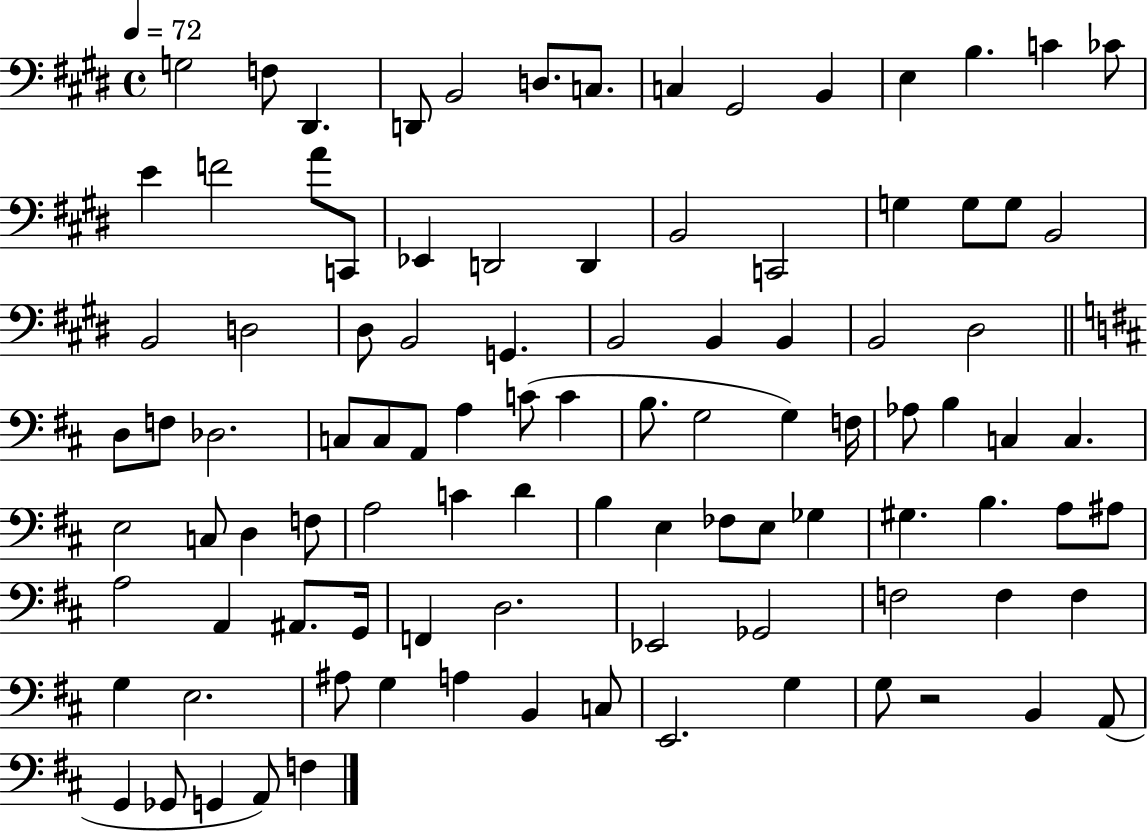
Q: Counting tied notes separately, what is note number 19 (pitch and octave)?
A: Eb2